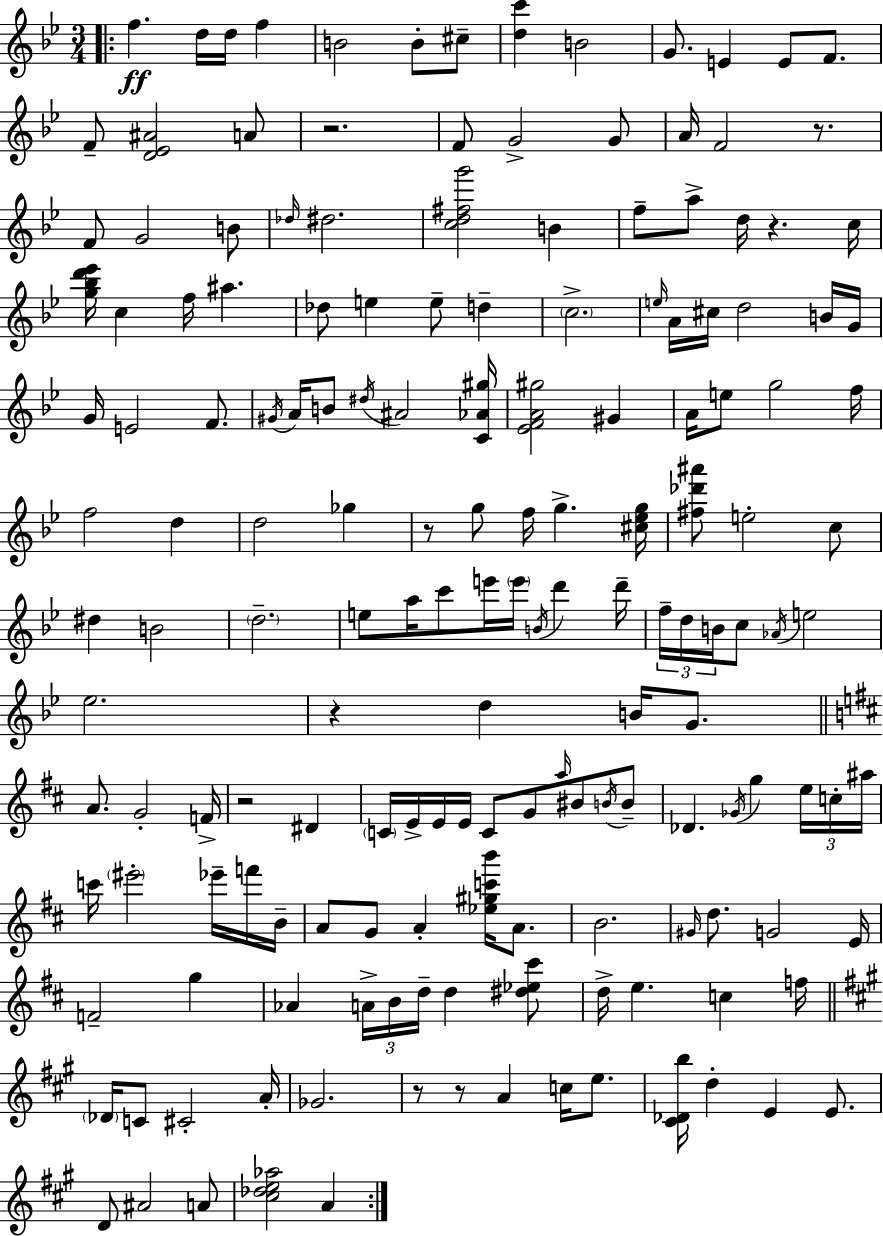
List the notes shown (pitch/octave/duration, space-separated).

F5/q. D5/s D5/s F5/q B4/h B4/e C#5/e [D5,C6]/q B4/h G4/e. E4/q E4/e F4/e. F4/e [D4,Eb4,A#4]/h A4/e R/h. F4/e G4/h G4/e A4/s F4/h R/e. F4/e G4/h B4/e {Db5/s} D#5/h. [C5,D5,F#5,G6]/h B4/q F5/e A5/e D5/s R/q. C5/s [G5,Bb5,D6,Eb6]/s C5/q F5/s A#5/q. Db5/e E5/q E5/e D5/q C5/h. {E5/s} A4/s C#5/s D5/h B4/s G4/s G4/s E4/h F4/e. {G#4/s} A4/s B4/e {D#5/s} A#4/h [C4,Ab4,G#5]/s [Eb4,F4,A4,G#5]/h G#4/q A4/s E5/e G5/h F5/s F5/h D5/q D5/h Gb5/q R/e G5/e F5/s G5/q. [C#5,Eb5,G5]/s [F#5,Db6,A#6]/e E5/h C5/e D#5/q B4/h D5/h. E5/e A5/s C6/e E6/s E6/s {B4/s} D6/q D6/s 3(F5/s D5/s B4/s) C5/e {Ab4/s} E5/h Eb5/h. R/q D5/q B4/s G4/e. A4/e. G4/h F4/s R/h D#4/q C4/s E4/s E4/s E4/s C4/e G4/e {A5/s} B#4/e {B4/s} B4/e Db4/q. {Gb4/s} G5/q 3(E5/s C5/s A#5/s) C6/s E#6/h Eb6/s F6/s B4/s A4/e G4/e A4/q [Eb5,G#5,C6,B6]/s A4/e. B4/h. {G#4/s} D5/e. G4/h E4/s F4/h G5/q Ab4/q 3(A4/s B4/s D5/s) D5/q [D#5,Eb5,C#6]/e D5/s E5/q. C5/q F5/s Db4/s C4/e C#4/h A4/s Gb4/h. R/e R/e A4/q C5/s E5/e. [C#4,Db4,B5]/s D5/q E4/q E4/e. D4/e A#4/h A4/e [C#5,Db5,E5,Ab5]/h A4/q